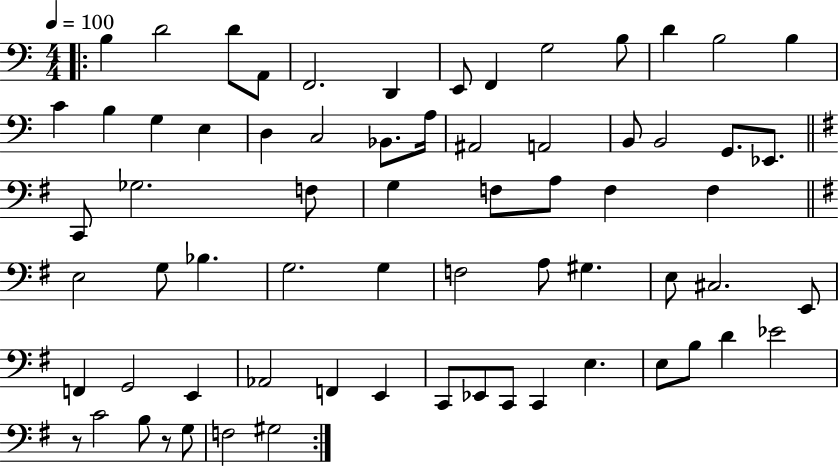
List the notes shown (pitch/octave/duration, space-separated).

B3/q D4/h D4/e A2/e F2/h. D2/q E2/e F2/q G3/h B3/e D4/q B3/h B3/q C4/q B3/q G3/q E3/q D3/q C3/h Bb2/e. A3/s A#2/h A2/h B2/e B2/h G2/e. Eb2/e. C2/e Gb3/h. F3/e G3/q F3/e A3/e F3/q F3/q E3/h G3/e Bb3/q. G3/h. G3/q F3/h A3/e G#3/q. E3/e C#3/h. E2/e F2/q G2/h E2/q Ab2/h F2/q E2/q C2/e Eb2/e C2/e C2/q E3/q. E3/e B3/e D4/q Eb4/h R/e C4/h B3/e R/e G3/e F3/h G#3/h